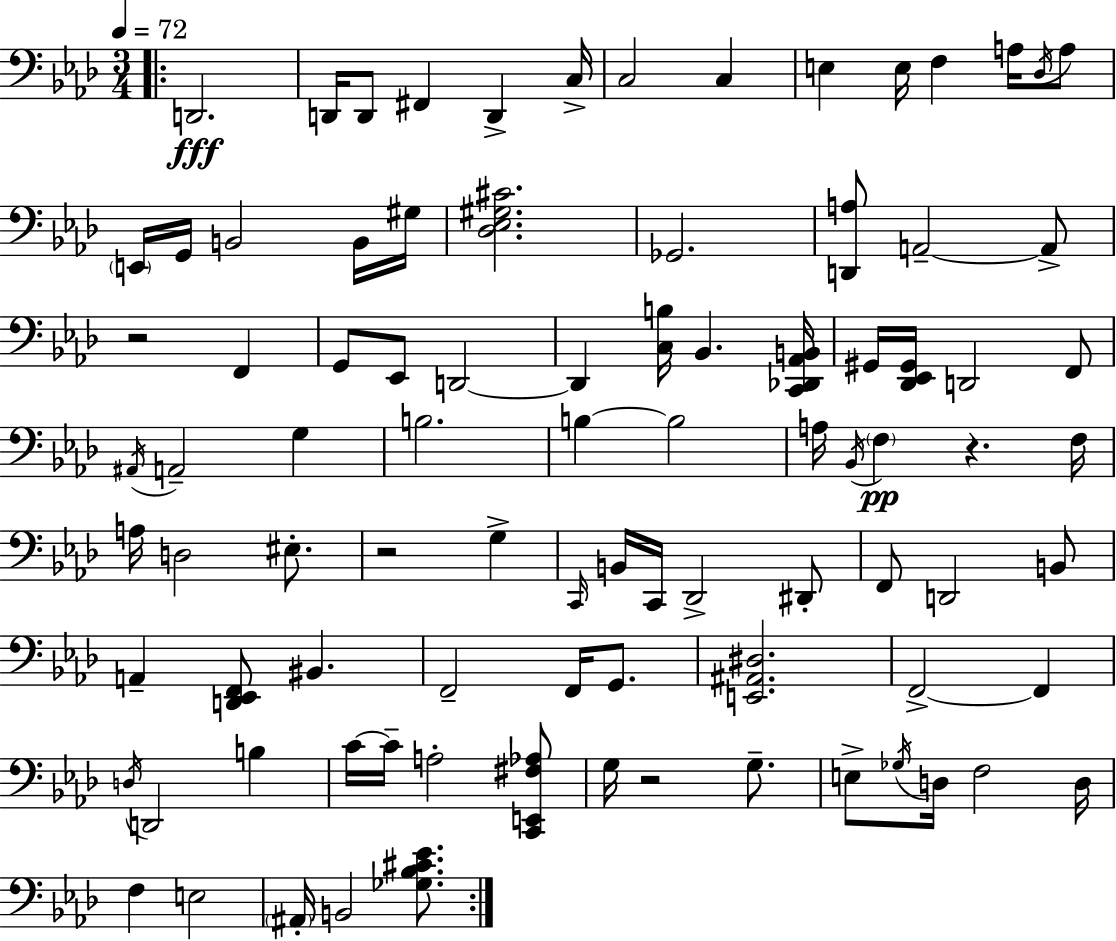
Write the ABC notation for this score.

X:1
T:
M:3/4
L:1/8
Q:1/4=72
K:Fm clef=bass
|: !fff!=D,,6 | =D,,/2 =D,, ^F,,2 !accent!=D,,2 !accent!C,/2 | C,4 C,2 | =E,2 =E,/2 F,2 =A,/2 {/D,/2} =A, |
=E,,/2 G,,/2 =B,,4 =B,,/2 ^G,/2 | [D,E,^G,^C]6 | _G,,6 | [=D,,=A,] !tenuto!=A,,4- !accent!=A,, |
z4 F,,2 | G,, E,, =D,,4- | =D,,2 [C,=B,]/2 _B,,3 [C,,_D,,A,,=B,,]/2 | ^G,,/2 [D,,E,,^G,,]/2 =D,,4 F,, |
{/^A,,/2} !tenuto!=A,,4 G,2 | =B,6 | =B,2- =B,4 | =A,/2 {/B,,/2} !pp!F,2 z3 F,/2 |
=A,/2 =D,4 .^E,3/2 | z4 !accent!G,2 | {C,,/2} =B,,/2 C,,/2 !accent!D,,4 .^D,, | F,, =D,,4 =B,, |
!tenuto!=A,,2 [=D,,E,,F,,] ^B,,3 | !tenuto!F,,4 F,,/2 G,,3/2 | [=E,,^A,,^D,]6 | !accent!F,,4- F,,2 |
{/=D,/2} =D,,4 =B,2 | C/2- !tenuto!C/2 .=A,4 [C,,=E,,^F,_A,] | G,/2 z4 !tenuto!G,3/2 | !accent!=E, {/_G,/2} =D,/2 F,4 =D,/2 |
F,2 =E,4 | .^A,,/2 =B,,4 [_G,_B,^CE]3/2 :|